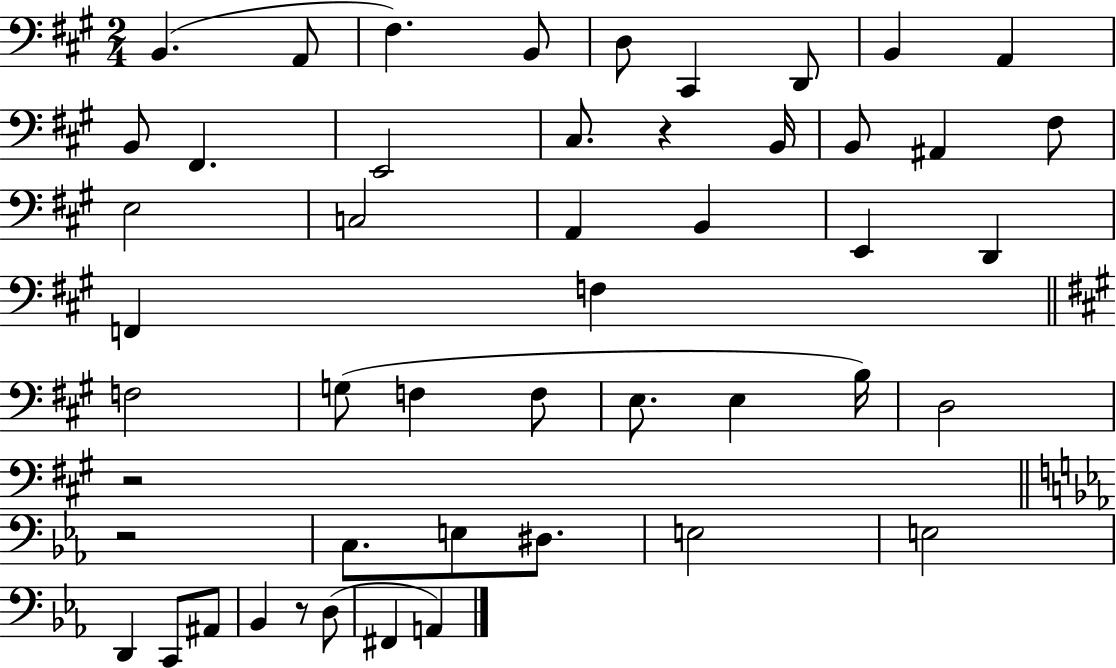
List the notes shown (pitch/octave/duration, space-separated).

B2/q. A2/e F#3/q. B2/e D3/e C#2/q D2/e B2/q A2/q B2/e F#2/q. E2/h C#3/e. R/q B2/s B2/e A#2/q F#3/e E3/h C3/h A2/q B2/q E2/q D2/q F2/q F3/q F3/h G3/e F3/q F3/e E3/e. E3/q B3/s D3/h R/h R/h C3/e. E3/e D#3/e. E3/h E3/h D2/q C2/e A#2/e Bb2/q R/e D3/e F#2/q A2/q